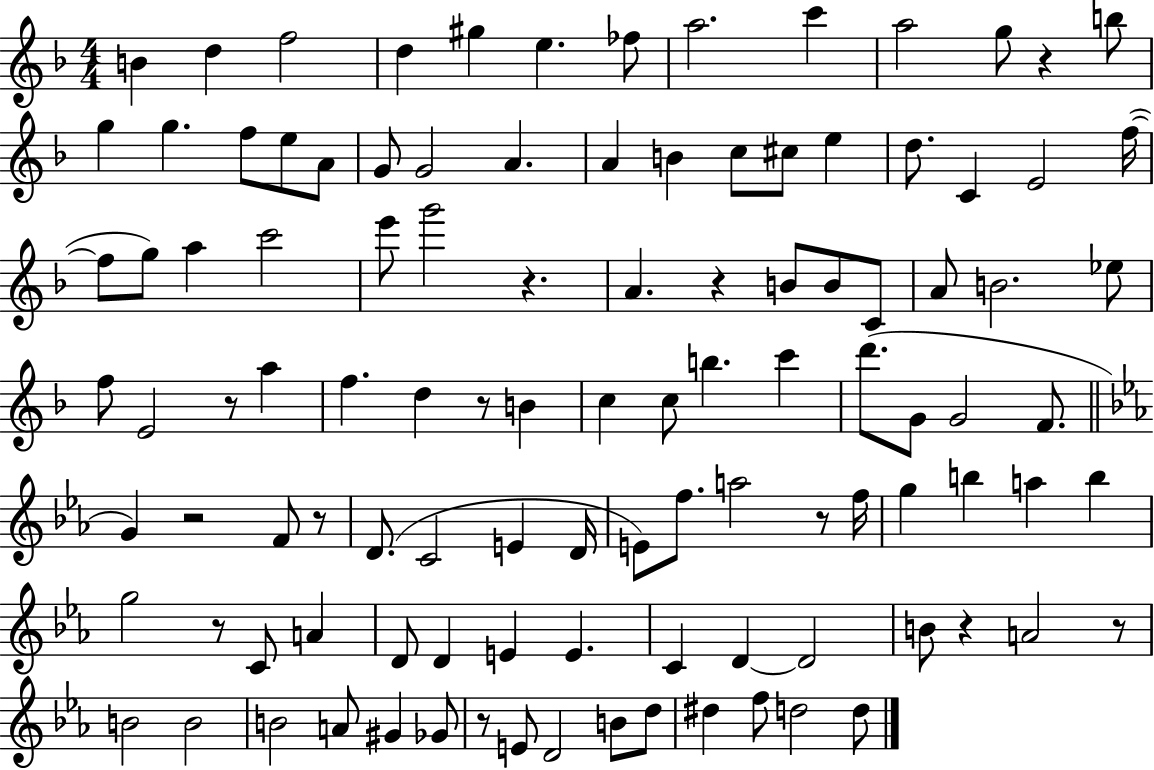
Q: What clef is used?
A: treble